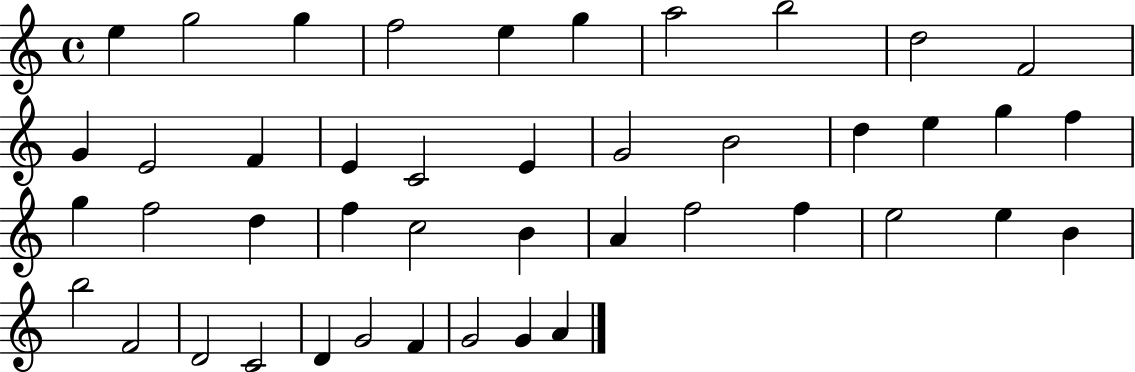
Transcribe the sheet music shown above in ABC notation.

X:1
T:
M:C
L:1/8
K:C
e2 g4 g2 | f4 e2 g2 | a4 b4 | d4 F4 |
G2 E4 F2 | E2 C4 E2 | G4 B4 | d2 e2 g2 f2 |
g2 f4 d2 | f2 c4 B2 | A2 f4 f2 | e4 e2 B2 |
b4 F4 | D4 C4 | D2 G4 F2 | G4 G2 A2 |]